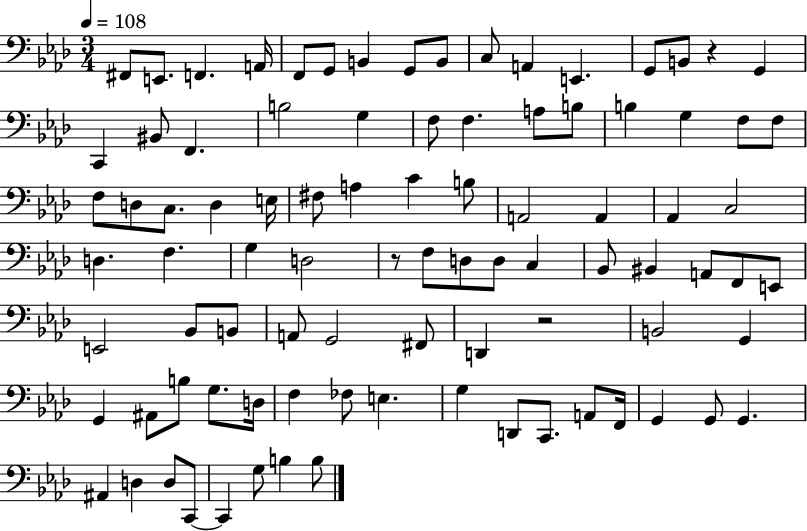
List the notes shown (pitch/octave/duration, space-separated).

F#2/e E2/e. F2/q. A2/s F2/e G2/e B2/q G2/e B2/e C3/e A2/q E2/q. G2/e B2/e R/q G2/q C2/q B#2/e F2/q. B3/h G3/q F3/e F3/q. A3/e B3/e B3/q G3/q F3/e F3/e F3/e D3/e C3/e. D3/q E3/s F#3/e A3/q C4/q B3/e A2/h A2/q Ab2/q C3/h D3/q. F3/q. G3/q D3/h R/e F3/e D3/e D3/e C3/q Bb2/e B#2/q A2/e F2/e E2/e E2/h Bb2/e B2/e A2/e G2/h F#2/e D2/q R/h B2/h G2/q G2/q A#2/e B3/e G3/e. D3/s F3/q Fb3/e E3/q. G3/q D2/e C2/e. A2/e F2/s G2/q G2/e G2/q. A#2/q D3/q D3/e C2/e C2/q G3/e B3/q B3/e